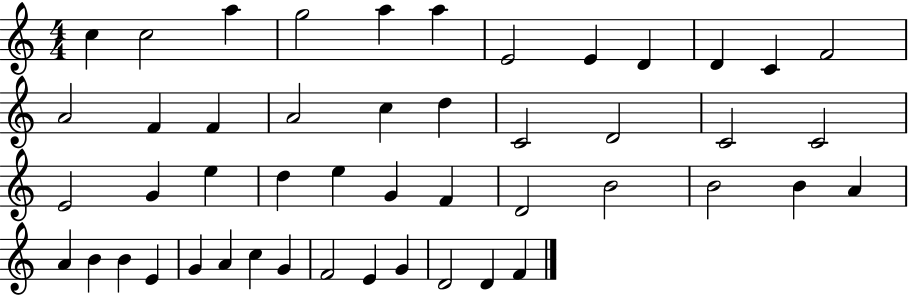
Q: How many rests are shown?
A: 0